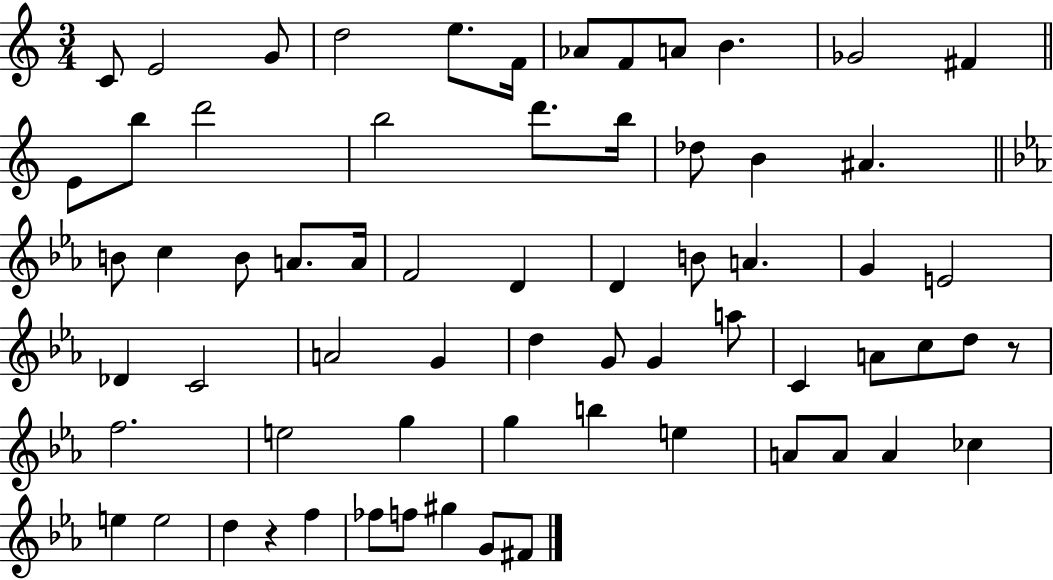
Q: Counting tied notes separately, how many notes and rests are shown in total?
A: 66